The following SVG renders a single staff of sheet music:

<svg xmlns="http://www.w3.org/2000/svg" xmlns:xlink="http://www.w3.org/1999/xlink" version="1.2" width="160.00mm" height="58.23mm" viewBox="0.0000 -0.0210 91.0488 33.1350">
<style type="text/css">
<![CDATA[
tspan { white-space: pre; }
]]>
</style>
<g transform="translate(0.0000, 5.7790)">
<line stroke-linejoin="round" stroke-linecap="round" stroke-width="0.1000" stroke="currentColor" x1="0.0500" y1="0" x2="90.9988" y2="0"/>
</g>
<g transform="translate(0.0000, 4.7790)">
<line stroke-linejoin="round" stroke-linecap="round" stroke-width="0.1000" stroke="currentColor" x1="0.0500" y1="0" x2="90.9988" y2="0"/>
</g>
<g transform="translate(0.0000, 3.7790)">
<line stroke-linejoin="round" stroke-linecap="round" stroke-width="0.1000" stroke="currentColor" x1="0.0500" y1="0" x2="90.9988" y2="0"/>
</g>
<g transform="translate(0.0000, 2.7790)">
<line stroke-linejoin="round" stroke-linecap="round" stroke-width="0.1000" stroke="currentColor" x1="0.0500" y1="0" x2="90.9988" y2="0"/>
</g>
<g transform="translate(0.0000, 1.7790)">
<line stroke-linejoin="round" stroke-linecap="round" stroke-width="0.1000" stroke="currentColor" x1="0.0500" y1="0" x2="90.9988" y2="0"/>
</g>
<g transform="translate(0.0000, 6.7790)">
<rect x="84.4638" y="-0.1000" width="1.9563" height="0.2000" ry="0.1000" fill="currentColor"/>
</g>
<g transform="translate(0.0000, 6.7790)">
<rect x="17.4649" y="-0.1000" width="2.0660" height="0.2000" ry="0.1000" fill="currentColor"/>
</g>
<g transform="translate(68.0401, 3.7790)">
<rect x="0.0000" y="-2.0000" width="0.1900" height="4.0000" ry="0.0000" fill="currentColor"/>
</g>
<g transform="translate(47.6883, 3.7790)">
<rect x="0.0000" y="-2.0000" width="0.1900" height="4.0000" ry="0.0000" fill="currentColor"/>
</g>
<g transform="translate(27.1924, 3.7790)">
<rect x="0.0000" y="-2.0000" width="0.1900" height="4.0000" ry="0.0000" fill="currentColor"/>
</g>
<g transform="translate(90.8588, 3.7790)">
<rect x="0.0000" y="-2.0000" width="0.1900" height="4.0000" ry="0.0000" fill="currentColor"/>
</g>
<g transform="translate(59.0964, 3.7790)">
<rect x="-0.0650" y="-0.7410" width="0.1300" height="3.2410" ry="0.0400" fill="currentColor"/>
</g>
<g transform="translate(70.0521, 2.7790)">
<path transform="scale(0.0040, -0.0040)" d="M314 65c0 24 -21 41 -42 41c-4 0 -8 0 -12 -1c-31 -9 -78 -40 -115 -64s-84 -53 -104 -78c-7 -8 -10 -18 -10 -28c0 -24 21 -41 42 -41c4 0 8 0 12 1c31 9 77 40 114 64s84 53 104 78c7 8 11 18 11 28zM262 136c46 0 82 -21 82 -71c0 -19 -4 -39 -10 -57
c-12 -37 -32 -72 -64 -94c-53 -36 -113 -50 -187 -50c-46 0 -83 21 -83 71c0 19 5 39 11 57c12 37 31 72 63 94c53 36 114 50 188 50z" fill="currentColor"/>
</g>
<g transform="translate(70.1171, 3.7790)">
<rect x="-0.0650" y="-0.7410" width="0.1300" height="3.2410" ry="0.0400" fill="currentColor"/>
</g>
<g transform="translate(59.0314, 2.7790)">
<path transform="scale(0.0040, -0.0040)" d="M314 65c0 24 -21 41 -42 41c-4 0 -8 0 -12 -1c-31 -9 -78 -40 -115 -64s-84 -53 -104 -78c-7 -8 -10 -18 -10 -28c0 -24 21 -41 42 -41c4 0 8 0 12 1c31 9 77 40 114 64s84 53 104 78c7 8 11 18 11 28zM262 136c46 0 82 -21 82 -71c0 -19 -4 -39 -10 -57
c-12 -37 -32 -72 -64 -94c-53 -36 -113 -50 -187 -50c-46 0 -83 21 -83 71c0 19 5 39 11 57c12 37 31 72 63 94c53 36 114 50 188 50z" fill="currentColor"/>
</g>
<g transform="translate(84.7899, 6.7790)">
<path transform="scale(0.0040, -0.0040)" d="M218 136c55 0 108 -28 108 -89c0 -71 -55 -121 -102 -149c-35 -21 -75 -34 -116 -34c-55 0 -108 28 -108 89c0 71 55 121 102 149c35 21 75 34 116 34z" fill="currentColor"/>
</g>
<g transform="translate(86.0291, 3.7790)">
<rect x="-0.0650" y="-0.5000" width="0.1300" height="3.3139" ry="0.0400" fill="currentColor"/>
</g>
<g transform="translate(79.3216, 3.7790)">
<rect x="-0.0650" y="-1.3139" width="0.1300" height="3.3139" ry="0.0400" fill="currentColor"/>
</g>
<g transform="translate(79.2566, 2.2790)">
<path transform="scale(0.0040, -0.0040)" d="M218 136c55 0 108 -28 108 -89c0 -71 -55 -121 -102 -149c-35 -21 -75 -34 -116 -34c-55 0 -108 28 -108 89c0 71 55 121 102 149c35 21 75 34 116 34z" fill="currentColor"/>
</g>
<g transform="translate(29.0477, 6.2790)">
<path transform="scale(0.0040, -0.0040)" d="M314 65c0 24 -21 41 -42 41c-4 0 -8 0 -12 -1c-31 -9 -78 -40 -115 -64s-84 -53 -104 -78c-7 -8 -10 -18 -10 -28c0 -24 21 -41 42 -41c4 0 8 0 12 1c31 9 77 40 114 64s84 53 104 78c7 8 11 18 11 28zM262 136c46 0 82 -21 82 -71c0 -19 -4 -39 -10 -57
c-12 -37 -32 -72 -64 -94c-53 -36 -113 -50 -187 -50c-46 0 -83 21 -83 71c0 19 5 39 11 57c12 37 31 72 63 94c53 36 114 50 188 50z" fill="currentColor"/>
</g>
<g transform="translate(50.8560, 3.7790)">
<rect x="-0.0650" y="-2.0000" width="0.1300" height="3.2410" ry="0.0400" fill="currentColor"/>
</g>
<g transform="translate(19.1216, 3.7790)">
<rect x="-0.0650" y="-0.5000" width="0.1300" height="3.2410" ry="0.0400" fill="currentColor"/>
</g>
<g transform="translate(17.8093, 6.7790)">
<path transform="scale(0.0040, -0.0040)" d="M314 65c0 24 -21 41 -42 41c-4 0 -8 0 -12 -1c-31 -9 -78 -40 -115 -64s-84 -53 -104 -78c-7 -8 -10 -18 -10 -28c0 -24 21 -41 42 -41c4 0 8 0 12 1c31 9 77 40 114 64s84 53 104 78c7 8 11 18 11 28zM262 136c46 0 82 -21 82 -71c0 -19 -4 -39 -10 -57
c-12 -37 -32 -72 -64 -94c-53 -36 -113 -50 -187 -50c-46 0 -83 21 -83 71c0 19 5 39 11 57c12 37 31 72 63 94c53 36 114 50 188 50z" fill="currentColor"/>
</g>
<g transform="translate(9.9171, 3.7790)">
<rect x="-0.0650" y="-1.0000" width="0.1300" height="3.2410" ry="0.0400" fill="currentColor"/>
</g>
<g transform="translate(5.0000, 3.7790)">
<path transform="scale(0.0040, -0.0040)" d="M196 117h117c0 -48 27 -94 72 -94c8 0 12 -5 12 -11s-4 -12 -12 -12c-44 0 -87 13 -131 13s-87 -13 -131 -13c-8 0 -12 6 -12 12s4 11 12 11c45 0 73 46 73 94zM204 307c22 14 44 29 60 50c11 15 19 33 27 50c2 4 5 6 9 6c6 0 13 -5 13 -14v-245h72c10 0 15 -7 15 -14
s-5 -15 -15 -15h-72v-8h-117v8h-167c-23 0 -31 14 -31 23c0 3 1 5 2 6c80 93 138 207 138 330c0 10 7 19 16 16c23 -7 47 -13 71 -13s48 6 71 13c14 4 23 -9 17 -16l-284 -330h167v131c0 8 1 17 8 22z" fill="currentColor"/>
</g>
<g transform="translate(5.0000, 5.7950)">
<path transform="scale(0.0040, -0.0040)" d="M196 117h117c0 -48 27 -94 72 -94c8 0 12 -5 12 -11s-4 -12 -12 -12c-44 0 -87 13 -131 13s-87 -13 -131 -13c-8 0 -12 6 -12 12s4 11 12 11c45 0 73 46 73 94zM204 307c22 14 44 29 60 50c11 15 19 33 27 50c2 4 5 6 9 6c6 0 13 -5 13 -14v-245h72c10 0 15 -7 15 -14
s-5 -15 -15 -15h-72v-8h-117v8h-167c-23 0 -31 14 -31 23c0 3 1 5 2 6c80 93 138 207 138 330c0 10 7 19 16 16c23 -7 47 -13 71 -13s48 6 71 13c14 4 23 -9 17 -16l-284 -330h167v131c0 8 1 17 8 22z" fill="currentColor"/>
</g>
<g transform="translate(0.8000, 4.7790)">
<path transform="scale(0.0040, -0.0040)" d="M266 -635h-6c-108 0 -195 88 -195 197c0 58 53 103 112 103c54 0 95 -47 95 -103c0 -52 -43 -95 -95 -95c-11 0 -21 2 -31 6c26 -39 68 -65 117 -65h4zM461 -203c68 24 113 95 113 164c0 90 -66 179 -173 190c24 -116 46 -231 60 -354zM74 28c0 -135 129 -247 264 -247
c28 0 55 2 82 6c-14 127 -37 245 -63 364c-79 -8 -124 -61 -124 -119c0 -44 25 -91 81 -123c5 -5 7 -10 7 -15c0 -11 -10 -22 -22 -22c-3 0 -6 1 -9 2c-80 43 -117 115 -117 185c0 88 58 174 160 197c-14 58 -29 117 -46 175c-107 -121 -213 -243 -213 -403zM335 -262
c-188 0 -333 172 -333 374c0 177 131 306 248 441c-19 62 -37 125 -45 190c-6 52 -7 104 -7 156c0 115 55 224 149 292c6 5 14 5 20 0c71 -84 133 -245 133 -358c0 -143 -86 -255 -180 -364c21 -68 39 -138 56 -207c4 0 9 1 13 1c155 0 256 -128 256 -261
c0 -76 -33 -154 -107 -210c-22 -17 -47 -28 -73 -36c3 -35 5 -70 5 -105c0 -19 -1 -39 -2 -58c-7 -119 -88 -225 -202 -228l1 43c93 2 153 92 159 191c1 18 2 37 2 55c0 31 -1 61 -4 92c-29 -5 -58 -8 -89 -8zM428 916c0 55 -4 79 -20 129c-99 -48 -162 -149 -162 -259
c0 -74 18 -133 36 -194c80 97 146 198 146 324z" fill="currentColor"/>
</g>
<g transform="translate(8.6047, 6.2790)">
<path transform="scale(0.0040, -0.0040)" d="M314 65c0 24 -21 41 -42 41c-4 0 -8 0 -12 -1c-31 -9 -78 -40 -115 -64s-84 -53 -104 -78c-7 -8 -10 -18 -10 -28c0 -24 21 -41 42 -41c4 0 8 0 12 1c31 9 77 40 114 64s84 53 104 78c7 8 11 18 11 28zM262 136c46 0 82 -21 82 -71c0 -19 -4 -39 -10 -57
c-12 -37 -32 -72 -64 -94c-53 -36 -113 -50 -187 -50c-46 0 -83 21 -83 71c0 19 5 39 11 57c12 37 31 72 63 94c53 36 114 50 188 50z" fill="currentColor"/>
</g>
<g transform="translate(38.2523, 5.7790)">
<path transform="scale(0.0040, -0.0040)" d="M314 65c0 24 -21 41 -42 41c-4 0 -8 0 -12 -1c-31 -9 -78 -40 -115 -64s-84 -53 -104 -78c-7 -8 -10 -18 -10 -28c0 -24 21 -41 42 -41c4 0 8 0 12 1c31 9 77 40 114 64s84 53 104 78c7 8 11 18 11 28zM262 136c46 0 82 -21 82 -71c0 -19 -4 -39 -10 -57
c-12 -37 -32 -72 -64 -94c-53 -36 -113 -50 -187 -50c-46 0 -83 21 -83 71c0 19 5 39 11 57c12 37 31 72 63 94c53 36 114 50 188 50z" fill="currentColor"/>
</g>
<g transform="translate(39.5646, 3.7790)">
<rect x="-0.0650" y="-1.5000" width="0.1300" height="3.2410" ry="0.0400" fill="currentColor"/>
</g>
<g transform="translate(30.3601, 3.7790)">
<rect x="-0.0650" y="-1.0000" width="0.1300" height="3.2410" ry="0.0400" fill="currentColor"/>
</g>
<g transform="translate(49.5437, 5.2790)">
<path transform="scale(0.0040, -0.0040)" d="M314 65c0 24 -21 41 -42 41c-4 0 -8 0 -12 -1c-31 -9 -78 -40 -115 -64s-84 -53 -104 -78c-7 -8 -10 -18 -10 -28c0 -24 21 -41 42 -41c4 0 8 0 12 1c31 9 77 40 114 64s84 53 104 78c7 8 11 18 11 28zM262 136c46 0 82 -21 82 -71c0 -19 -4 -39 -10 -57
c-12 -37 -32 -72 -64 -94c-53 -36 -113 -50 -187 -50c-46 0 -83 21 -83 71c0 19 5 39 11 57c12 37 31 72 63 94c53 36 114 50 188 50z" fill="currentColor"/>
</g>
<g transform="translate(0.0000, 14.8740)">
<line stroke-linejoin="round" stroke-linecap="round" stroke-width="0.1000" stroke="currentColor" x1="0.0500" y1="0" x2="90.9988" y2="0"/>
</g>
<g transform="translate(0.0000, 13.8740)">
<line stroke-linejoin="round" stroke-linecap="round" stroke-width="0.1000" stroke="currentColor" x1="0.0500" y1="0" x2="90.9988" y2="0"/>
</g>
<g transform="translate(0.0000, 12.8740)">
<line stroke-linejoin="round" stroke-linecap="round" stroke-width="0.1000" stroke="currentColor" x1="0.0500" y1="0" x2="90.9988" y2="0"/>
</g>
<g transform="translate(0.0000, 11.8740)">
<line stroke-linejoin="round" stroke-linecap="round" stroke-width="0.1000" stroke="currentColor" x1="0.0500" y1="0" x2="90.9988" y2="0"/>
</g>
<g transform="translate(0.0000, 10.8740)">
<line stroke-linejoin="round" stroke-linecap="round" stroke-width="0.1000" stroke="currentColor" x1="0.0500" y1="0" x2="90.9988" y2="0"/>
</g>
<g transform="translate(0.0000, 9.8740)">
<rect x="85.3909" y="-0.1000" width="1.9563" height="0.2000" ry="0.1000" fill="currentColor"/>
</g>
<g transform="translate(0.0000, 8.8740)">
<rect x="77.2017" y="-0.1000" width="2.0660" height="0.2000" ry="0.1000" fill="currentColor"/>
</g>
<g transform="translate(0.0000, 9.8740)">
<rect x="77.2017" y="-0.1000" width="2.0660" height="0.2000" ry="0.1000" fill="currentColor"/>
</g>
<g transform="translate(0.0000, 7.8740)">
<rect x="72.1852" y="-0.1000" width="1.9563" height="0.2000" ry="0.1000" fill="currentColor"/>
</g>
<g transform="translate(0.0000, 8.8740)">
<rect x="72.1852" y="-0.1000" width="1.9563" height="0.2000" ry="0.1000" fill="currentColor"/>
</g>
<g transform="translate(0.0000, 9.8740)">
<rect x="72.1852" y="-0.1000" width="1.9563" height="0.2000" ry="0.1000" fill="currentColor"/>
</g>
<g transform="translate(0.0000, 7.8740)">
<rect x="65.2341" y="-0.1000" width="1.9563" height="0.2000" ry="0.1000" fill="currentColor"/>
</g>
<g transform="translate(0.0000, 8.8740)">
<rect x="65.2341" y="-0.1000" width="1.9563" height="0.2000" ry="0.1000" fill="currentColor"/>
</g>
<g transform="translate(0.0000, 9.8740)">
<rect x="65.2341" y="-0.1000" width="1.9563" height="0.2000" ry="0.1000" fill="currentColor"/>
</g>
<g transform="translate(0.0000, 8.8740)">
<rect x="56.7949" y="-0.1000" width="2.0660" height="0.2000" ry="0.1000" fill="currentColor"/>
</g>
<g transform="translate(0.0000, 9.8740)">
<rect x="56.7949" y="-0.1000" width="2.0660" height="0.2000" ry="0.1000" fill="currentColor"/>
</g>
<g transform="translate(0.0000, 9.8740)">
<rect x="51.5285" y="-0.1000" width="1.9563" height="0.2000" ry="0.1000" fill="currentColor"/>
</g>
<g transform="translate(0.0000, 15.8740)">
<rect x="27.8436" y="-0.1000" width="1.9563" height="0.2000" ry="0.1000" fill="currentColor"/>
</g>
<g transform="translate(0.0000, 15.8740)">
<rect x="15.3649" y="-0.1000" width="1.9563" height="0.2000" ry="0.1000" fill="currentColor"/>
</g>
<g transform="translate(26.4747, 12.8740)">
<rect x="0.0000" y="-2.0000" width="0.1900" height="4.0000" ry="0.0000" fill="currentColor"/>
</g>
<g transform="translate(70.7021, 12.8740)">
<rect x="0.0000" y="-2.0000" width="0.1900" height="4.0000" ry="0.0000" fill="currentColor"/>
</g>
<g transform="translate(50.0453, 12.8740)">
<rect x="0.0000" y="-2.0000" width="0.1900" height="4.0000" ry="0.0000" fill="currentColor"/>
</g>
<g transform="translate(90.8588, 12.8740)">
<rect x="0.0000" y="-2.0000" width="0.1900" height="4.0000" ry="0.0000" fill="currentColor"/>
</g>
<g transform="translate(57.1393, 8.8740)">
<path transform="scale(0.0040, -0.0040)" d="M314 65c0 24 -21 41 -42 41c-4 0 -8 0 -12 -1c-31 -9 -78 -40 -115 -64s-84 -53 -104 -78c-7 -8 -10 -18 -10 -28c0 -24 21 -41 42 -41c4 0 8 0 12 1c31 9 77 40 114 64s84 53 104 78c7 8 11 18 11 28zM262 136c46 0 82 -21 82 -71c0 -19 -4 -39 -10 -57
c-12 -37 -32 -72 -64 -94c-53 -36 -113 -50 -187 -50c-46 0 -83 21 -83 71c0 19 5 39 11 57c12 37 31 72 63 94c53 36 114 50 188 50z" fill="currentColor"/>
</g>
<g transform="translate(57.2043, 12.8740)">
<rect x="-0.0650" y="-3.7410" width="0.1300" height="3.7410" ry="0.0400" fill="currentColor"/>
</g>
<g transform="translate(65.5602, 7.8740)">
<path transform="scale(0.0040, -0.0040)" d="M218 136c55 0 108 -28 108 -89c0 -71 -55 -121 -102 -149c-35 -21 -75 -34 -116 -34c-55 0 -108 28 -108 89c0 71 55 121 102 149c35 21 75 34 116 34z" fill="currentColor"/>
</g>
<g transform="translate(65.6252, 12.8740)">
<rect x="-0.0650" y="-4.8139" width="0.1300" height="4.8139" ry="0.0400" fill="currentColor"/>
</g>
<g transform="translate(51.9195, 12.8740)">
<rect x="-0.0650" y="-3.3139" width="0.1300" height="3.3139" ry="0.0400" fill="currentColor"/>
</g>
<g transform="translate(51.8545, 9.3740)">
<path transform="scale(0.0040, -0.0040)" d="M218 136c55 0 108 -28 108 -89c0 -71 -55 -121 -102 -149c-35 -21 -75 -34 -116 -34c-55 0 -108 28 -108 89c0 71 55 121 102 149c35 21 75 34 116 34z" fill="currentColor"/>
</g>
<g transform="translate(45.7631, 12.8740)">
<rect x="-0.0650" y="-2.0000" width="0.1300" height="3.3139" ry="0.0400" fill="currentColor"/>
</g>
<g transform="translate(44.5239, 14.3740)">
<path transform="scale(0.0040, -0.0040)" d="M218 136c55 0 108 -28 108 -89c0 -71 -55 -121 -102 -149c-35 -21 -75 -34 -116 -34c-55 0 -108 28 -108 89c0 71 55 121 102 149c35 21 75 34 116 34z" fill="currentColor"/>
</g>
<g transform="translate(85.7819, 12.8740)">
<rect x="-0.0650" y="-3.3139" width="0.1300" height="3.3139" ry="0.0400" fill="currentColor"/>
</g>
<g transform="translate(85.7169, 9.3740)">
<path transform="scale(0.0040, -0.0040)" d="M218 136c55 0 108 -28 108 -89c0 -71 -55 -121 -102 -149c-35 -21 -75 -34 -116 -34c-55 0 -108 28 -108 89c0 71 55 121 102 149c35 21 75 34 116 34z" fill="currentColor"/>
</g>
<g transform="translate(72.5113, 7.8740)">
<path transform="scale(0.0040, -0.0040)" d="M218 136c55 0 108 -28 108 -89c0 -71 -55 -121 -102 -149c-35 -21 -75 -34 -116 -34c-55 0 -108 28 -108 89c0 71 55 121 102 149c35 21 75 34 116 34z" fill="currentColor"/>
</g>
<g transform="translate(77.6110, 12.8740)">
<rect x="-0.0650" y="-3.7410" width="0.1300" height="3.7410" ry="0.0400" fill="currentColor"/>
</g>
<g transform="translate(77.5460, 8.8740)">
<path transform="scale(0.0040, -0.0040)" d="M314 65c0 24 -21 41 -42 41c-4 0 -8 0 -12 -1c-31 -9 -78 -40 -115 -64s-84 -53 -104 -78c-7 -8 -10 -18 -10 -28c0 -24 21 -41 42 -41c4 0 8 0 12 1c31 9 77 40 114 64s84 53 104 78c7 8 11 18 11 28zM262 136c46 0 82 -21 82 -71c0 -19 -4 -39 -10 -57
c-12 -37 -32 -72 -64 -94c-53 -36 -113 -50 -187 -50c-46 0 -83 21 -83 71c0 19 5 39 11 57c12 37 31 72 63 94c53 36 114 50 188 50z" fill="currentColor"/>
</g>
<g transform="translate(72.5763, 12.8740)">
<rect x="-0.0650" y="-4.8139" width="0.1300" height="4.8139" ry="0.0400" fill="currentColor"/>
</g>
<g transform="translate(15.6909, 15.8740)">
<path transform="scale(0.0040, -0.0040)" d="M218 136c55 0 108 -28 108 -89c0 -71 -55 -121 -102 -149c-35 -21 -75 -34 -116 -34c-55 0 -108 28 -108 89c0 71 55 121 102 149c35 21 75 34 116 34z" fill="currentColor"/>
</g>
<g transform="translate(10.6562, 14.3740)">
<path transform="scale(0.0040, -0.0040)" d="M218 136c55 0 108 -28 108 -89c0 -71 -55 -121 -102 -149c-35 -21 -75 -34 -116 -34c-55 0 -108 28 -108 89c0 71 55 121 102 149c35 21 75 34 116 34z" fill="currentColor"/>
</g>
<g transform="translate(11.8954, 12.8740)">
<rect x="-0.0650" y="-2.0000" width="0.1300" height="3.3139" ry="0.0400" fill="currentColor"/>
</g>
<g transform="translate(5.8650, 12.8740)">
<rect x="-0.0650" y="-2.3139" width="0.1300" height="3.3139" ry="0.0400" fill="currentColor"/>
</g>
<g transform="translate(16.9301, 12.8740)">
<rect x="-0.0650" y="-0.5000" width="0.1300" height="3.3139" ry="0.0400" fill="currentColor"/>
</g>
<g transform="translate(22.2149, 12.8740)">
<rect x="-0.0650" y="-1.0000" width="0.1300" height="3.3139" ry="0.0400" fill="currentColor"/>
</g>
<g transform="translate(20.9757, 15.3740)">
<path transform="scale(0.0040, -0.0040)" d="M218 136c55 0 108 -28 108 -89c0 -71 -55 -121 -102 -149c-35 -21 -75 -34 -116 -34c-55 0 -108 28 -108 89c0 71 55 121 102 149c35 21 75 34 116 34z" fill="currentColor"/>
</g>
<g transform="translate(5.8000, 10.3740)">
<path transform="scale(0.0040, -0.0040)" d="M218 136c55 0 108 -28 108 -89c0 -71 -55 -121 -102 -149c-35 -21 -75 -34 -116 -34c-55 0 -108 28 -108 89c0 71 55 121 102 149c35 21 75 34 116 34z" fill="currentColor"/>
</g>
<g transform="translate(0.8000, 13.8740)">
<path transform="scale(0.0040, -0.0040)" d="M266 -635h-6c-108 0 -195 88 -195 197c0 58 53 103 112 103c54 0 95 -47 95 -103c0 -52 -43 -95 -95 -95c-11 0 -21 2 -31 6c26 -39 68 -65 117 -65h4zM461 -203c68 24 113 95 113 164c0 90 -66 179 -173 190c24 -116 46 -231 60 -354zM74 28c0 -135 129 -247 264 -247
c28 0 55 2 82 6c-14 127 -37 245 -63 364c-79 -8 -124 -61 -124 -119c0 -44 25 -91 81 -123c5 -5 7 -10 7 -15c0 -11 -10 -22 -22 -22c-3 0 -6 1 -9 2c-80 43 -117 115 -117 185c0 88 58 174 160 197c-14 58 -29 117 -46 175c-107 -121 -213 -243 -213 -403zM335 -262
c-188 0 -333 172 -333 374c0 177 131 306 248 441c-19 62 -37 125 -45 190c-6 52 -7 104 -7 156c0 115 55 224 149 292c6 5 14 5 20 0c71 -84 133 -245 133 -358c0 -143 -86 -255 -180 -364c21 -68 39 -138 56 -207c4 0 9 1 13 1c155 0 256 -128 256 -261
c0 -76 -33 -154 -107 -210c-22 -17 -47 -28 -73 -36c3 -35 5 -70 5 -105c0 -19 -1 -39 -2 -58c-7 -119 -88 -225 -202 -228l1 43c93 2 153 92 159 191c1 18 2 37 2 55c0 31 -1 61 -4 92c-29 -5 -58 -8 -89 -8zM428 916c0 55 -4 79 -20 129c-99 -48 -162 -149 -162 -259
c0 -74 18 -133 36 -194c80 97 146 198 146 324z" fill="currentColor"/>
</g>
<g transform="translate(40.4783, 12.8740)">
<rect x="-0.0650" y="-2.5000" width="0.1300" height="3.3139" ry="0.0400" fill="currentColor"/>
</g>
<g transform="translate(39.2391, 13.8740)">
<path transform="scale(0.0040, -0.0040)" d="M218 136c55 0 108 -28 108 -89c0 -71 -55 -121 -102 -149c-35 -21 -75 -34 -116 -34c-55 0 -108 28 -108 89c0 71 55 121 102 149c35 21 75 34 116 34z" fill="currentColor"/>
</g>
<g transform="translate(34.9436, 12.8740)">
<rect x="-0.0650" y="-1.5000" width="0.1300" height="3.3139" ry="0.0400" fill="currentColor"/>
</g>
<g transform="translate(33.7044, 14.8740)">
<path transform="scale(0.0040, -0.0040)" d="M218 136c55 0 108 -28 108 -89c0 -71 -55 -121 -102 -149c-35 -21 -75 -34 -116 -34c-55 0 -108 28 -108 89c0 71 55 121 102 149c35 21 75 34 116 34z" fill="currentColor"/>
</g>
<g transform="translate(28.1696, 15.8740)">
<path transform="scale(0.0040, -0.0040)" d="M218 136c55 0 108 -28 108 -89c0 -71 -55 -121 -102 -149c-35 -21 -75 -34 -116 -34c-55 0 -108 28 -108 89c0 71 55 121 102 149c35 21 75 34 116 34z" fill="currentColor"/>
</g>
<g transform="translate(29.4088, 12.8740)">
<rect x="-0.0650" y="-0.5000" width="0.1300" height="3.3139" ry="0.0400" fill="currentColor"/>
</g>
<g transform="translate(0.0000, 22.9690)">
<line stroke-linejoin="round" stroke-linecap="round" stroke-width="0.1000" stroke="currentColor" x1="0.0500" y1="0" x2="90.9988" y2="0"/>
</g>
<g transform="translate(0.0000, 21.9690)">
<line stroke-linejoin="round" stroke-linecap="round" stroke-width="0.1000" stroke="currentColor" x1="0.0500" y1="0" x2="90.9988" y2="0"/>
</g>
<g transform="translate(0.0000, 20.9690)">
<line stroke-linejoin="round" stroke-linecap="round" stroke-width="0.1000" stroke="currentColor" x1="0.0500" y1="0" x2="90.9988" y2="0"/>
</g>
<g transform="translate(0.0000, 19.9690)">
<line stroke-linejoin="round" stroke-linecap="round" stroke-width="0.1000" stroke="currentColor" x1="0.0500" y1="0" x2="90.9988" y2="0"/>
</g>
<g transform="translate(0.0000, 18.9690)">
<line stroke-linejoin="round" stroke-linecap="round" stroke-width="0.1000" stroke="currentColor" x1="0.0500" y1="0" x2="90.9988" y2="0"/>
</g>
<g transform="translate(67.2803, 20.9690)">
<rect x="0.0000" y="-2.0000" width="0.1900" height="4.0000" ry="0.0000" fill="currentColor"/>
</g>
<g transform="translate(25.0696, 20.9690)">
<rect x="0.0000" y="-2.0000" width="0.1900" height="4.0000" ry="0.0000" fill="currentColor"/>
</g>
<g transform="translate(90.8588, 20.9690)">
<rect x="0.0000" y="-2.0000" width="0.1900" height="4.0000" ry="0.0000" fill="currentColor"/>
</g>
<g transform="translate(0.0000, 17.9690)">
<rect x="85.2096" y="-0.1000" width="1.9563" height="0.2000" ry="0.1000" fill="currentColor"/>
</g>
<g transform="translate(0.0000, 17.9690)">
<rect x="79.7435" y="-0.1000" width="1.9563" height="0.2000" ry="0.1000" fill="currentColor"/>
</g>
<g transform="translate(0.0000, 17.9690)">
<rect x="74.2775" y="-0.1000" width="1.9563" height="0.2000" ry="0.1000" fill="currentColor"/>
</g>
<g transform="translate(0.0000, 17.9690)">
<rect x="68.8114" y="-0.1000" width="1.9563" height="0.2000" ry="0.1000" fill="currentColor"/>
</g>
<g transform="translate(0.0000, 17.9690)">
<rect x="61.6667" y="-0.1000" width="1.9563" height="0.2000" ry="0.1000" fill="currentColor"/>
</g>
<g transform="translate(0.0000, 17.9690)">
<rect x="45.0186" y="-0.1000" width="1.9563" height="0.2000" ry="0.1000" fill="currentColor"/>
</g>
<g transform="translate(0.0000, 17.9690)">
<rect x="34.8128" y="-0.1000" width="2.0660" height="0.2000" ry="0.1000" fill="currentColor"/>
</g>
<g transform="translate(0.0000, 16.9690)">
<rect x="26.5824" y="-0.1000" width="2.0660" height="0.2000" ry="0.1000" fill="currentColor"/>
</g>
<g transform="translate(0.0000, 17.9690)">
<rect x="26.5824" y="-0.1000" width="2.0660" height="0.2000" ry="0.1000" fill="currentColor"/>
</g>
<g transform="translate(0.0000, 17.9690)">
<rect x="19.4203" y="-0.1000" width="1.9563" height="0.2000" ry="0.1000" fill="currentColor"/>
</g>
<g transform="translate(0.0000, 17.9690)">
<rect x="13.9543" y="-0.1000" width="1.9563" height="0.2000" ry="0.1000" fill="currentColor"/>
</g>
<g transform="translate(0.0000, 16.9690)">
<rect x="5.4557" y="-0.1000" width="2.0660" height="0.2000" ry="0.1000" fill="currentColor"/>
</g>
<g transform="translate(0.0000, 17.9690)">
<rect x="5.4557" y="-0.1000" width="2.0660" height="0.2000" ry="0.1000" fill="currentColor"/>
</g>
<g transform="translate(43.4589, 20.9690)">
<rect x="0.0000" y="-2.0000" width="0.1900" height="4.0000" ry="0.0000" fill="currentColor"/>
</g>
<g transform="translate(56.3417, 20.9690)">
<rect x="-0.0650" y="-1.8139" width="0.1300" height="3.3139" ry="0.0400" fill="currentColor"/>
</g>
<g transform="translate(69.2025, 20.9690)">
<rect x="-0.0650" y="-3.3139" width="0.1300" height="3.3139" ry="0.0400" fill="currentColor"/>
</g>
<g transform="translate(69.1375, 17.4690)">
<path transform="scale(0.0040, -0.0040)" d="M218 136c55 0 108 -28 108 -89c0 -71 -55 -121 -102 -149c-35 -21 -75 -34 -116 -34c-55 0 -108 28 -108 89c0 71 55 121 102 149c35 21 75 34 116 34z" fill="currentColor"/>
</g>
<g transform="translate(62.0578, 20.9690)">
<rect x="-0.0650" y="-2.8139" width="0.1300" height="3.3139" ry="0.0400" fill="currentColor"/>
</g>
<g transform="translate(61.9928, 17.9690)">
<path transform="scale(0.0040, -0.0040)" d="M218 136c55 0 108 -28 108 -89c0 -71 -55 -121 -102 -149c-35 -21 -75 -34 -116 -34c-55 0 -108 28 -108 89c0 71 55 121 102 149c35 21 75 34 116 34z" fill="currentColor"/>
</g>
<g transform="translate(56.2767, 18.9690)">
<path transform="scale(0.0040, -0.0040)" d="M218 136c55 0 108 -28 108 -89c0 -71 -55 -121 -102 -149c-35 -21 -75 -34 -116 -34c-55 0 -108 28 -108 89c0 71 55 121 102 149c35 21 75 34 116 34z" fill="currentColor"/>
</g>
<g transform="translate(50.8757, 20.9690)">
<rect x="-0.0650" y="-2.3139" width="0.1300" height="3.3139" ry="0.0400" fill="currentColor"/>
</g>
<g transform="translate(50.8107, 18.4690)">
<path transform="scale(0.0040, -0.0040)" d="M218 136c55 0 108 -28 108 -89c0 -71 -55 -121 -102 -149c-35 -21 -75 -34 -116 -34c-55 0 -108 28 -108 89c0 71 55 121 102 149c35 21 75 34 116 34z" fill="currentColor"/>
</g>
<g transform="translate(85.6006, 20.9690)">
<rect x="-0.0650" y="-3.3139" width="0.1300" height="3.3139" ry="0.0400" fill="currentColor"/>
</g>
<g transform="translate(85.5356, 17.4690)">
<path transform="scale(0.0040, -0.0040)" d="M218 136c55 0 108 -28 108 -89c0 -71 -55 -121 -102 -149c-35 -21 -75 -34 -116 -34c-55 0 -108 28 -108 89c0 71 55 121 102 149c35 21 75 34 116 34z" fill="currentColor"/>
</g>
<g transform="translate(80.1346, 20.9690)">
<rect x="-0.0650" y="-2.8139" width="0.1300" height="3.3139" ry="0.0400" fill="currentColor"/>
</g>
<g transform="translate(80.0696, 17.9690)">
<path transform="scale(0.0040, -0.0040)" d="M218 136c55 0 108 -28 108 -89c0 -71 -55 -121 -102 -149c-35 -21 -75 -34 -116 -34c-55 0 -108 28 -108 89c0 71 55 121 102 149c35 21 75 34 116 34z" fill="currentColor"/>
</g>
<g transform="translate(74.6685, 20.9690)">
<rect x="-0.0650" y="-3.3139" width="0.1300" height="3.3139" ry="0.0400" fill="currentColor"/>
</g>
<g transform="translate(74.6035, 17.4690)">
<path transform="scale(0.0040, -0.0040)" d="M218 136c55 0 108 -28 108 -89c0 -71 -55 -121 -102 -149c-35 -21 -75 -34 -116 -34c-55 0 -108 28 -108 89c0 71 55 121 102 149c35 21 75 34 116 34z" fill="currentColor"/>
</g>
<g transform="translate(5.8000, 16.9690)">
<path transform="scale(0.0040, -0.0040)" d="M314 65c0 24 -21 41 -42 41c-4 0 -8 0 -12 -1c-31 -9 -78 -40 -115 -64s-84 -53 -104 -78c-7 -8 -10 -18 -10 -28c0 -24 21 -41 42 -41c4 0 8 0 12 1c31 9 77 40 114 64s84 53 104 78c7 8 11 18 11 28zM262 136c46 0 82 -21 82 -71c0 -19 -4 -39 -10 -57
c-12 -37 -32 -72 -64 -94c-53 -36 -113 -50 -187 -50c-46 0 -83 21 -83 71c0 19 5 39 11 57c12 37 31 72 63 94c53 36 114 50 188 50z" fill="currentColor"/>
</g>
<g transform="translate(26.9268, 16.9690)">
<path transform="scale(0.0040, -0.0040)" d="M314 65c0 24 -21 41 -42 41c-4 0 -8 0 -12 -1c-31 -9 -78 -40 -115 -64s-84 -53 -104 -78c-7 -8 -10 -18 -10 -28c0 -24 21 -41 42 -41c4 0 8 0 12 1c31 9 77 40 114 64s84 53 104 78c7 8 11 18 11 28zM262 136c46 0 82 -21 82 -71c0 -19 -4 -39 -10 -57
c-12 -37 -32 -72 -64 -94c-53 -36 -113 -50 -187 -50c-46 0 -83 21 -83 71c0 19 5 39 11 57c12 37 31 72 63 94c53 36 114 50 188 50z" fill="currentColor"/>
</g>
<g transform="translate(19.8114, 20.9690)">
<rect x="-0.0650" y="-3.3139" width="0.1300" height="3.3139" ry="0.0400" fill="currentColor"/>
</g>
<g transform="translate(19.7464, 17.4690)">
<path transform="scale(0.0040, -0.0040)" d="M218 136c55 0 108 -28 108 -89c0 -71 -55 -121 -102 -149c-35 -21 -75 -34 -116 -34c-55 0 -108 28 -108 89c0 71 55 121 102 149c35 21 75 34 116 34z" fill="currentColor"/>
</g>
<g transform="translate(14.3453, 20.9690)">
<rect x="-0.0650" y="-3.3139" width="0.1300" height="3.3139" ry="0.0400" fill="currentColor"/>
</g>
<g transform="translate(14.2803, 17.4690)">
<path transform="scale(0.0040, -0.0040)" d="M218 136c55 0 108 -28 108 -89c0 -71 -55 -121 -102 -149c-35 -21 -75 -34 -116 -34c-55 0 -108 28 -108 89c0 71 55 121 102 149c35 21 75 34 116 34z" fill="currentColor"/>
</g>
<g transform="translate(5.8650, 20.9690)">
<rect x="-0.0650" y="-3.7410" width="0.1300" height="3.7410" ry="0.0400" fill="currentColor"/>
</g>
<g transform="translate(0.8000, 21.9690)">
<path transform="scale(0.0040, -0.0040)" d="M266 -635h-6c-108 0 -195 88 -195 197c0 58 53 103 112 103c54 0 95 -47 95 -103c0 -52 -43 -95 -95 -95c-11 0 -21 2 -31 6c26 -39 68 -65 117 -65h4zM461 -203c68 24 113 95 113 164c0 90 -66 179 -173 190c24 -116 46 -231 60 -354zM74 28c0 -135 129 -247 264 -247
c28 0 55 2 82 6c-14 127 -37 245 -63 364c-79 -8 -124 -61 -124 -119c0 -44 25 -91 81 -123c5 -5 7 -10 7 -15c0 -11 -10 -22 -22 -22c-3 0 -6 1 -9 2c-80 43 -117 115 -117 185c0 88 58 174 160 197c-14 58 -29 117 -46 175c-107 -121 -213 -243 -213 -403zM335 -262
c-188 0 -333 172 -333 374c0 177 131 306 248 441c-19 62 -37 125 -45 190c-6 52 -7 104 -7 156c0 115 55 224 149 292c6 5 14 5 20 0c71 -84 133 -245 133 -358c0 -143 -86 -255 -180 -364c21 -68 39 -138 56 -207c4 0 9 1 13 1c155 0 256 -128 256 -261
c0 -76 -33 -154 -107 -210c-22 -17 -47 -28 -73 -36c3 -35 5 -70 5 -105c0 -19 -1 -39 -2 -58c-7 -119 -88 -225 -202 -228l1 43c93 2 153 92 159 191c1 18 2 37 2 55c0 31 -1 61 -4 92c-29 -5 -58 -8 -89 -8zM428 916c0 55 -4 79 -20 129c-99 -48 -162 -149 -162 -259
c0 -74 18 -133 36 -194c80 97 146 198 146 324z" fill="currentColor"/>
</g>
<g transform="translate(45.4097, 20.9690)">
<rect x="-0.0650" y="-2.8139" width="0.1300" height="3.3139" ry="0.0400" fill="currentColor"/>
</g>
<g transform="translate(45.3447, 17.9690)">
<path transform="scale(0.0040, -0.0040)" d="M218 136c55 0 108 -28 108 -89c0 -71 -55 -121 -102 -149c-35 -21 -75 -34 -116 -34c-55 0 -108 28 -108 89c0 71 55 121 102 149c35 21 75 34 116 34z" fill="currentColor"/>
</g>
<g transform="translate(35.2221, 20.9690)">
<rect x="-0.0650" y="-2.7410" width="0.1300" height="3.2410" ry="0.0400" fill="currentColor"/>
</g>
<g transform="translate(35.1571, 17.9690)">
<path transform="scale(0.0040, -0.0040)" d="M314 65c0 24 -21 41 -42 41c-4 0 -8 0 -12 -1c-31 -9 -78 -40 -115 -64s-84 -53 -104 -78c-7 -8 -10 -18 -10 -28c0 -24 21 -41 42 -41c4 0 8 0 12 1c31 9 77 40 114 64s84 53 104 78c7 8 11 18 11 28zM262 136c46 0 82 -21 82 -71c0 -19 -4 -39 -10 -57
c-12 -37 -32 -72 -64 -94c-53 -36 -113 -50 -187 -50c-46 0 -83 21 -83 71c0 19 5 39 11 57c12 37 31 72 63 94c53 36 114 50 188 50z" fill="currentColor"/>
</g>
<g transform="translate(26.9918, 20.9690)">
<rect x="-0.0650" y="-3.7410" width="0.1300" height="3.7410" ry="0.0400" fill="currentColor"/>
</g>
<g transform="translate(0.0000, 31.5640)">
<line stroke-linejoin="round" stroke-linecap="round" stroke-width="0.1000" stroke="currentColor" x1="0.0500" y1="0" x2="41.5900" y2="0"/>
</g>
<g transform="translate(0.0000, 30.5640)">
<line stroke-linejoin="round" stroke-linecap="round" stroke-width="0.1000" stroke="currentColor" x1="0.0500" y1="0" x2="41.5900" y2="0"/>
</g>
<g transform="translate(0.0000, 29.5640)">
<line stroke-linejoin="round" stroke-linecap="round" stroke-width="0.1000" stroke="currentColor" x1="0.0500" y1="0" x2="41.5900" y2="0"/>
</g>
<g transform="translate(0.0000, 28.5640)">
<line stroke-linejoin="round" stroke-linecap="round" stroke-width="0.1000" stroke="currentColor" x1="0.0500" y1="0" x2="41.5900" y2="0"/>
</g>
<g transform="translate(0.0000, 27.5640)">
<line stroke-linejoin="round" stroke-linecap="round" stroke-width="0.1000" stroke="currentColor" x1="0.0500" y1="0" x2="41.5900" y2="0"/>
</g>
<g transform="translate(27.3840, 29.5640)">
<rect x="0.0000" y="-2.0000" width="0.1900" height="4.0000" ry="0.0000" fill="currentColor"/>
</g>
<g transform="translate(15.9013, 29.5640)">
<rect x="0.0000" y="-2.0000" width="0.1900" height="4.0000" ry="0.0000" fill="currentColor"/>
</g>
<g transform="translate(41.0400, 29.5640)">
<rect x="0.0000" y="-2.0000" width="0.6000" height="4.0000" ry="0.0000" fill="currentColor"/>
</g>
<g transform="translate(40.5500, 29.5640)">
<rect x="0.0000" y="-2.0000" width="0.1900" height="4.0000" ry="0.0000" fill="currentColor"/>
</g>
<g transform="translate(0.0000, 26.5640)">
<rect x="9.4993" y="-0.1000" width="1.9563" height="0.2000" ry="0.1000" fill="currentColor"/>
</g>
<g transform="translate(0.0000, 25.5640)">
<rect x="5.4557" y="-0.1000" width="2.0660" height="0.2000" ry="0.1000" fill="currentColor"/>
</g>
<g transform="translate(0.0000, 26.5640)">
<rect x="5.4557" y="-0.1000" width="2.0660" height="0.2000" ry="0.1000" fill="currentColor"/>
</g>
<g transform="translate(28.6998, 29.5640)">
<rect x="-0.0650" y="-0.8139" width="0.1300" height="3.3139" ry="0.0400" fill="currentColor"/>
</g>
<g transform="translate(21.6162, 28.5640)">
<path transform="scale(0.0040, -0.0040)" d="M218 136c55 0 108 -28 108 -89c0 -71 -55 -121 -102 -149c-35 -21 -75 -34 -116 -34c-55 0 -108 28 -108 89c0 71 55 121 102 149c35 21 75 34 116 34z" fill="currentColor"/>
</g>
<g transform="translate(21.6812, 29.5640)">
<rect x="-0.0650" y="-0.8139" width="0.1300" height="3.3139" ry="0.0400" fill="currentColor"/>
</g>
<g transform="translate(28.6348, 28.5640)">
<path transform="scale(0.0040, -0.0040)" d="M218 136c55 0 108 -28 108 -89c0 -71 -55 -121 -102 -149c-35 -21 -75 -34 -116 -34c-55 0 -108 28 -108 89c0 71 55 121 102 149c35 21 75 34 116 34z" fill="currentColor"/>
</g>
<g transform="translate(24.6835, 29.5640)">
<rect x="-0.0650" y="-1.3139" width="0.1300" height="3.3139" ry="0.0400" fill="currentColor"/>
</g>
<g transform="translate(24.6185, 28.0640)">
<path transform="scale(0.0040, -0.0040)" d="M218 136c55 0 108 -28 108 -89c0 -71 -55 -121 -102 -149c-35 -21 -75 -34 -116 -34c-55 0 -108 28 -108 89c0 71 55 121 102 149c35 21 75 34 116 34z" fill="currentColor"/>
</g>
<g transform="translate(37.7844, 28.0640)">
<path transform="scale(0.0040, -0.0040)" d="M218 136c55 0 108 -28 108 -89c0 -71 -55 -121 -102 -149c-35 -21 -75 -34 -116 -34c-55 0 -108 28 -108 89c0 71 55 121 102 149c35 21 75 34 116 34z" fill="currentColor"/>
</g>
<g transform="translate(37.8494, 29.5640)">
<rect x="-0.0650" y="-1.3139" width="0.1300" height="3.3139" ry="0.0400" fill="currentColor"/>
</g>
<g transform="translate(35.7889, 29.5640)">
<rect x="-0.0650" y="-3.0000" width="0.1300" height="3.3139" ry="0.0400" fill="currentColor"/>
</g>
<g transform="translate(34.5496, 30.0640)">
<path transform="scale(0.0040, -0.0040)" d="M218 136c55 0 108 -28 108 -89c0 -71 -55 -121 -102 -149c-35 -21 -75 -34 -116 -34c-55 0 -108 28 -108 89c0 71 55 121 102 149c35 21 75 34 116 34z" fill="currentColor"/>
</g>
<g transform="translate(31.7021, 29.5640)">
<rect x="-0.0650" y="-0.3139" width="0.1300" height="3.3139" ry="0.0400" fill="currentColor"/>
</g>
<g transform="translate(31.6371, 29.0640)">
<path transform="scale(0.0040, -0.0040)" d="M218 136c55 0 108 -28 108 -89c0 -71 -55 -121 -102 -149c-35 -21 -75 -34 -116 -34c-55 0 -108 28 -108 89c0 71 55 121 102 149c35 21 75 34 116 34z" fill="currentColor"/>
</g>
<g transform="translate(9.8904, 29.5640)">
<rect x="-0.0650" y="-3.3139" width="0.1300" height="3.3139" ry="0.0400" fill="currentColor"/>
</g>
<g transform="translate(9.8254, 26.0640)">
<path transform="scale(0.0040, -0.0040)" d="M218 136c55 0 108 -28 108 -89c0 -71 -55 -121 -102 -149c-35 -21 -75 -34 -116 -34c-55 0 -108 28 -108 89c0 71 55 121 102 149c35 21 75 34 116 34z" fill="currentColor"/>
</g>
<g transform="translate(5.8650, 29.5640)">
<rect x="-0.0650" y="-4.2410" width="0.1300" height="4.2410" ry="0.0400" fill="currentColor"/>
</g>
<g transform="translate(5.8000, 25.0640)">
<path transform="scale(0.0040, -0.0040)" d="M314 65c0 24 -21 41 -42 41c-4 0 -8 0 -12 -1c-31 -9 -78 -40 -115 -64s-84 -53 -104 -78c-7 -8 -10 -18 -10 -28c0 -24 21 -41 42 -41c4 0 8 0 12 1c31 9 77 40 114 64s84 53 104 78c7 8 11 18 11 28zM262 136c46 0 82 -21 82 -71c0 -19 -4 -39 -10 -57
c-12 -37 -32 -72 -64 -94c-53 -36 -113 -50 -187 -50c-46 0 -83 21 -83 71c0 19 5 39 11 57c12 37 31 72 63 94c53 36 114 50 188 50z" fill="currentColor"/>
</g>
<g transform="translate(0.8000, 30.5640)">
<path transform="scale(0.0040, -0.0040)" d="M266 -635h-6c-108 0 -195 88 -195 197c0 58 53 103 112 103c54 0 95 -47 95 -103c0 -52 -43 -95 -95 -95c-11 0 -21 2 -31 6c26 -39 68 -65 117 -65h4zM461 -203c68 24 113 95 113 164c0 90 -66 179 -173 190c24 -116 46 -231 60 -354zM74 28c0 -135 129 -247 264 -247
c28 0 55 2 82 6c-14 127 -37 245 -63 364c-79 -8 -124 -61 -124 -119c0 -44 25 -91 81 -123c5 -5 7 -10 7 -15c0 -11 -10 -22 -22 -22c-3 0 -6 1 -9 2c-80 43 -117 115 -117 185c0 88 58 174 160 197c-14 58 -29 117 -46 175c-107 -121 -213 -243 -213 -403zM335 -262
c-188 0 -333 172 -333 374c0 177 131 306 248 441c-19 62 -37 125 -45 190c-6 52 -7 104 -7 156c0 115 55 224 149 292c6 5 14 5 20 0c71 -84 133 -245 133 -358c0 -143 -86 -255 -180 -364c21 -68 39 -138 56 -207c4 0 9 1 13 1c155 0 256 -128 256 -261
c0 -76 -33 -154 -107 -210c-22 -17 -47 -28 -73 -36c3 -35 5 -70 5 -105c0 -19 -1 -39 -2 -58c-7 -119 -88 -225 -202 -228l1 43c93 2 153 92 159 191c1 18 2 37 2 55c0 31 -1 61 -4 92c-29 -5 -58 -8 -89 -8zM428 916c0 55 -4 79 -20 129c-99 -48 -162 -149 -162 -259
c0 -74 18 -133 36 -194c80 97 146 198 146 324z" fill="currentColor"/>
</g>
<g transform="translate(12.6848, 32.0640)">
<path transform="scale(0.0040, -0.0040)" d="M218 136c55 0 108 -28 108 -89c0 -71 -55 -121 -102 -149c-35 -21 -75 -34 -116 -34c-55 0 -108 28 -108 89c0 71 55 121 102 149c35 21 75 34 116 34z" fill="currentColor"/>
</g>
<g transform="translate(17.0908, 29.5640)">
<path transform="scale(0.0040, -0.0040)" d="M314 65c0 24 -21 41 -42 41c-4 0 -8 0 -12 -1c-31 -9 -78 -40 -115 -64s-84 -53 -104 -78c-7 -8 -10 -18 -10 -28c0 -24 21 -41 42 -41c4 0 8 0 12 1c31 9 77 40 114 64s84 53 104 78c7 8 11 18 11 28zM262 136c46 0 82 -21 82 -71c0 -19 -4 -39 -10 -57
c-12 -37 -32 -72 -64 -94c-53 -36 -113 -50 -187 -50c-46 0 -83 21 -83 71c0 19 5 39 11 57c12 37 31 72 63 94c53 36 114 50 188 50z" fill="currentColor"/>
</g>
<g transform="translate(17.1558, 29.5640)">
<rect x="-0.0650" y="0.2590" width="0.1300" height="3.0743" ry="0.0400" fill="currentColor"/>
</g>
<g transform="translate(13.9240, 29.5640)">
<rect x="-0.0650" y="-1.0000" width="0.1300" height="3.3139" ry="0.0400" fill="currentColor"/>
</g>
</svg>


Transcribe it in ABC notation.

X:1
T:
M:4/4
L:1/8
K:C
D4 C4 | D4 E4 | F4 d4 | d4 e2 C2 |
g2 F2 C2 D2 | C2 E2 G2 F2 | b2 c'4 e'2 | e'2 c'4 b2 |
c'4 b2 b2 | c'4 a4 | a2 g2 f2 a2 | b2 b2 a2 b2 |
d'4 b2 D2 | B4 d2 e2 | d2 c2 A2 e2 |]